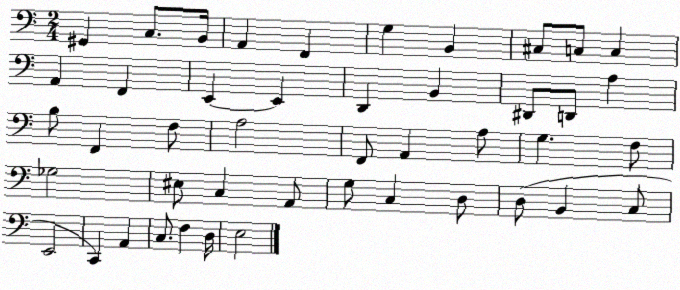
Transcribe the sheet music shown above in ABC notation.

X:1
T:
M:2/4
L:1/8
K:C clef=bass
^G,,2 C,3/2 B,,/2 | A,,2 F,,2 | G,2 B,,2 | ^C, =C, =C,2 |
A,,2 F,,2 | E,,2- E,,2 | D,,2 B,,2 | ^D,, =D,, A,2 |
B, F,,2 F, | A,4 | F,, A,,2 A, | G,3 F, |
_G,4 | ^E, C,2 A,, | G, C,2 D, | (D, B,,2 C, |
E,,4 | C,,2) A,,2 | C,3/2 F,2 D,/2 | E,4 |]